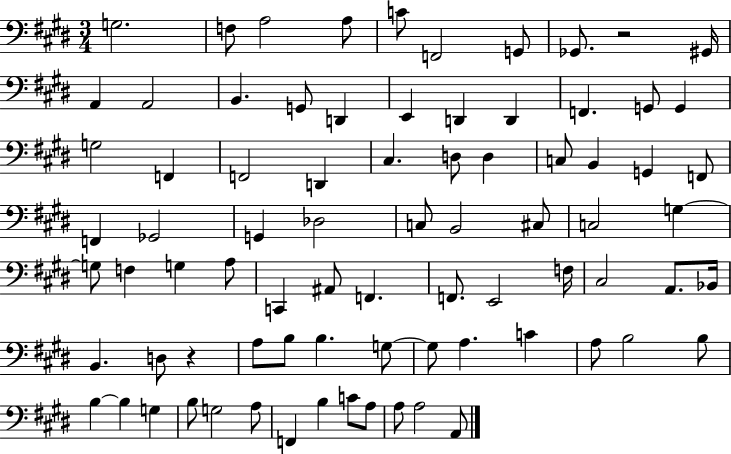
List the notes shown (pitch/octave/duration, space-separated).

G3/h. F3/e A3/h A3/e C4/e F2/h G2/e Gb2/e. R/h G#2/s A2/q A2/h B2/q. G2/e D2/q E2/q D2/q D2/q F2/q. G2/e G2/q G3/h F2/q F2/h D2/q C#3/q. D3/e D3/q C3/e B2/q G2/q F2/e F2/q Gb2/h G2/q Db3/h C3/e B2/h C#3/e C3/h G3/q G3/e F3/q G3/q A3/e C2/q A#2/e F2/q. F2/e. E2/h F3/s C#3/h A2/e. Bb2/s B2/q. D3/e R/q A3/e B3/e B3/q. G3/e G3/e A3/q. C4/q A3/e B3/h B3/e B3/q B3/q G3/q B3/e G3/h A3/e F2/q B3/q C4/e A3/e A3/e A3/h A2/e